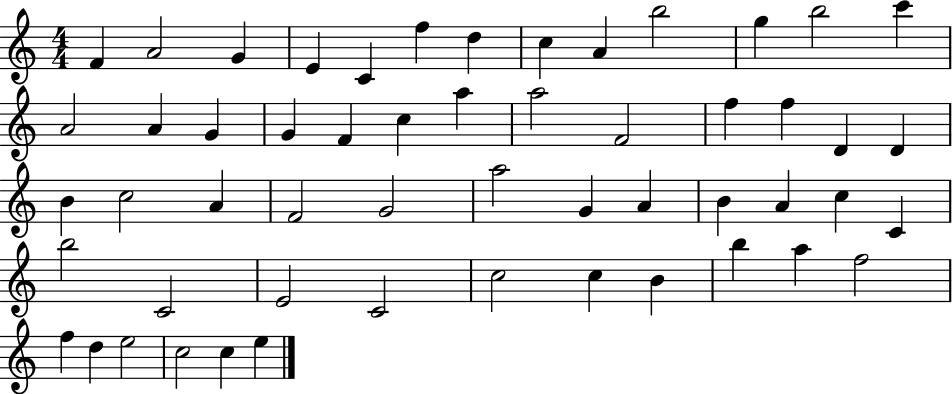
F4/q A4/h G4/q E4/q C4/q F5/q D5/q C5/q A4/q B5/h G5/q B5/h C6/q A4/h A4/q G4/q G4/q F4/q C5/q A5/q A5/h F4/h F5/q F5/q D4/q D4/q B4/q C5/h A4/q F4/h G4/h A5/h G4/q A4/q B4/q A4/q C5/q C4/q B5/h C4/h E4/h C4/h C5/h C5/q B4/q B5/q A5/q F5/h F5/q D5/q E5/h C5/h C5/q E5/q